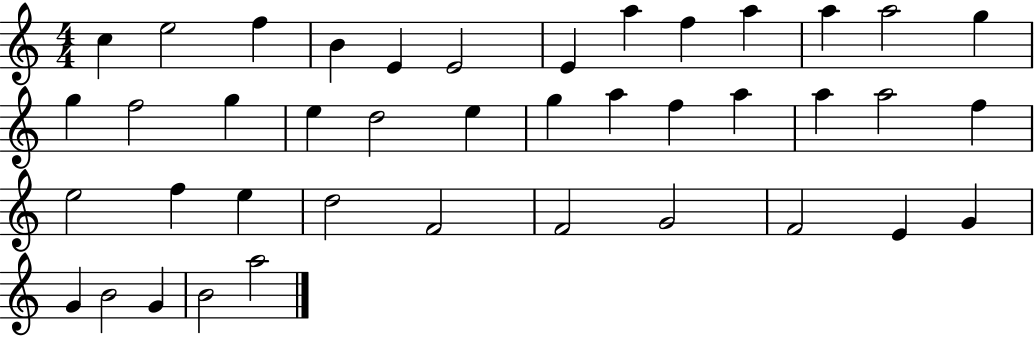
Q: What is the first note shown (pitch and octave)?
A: C5